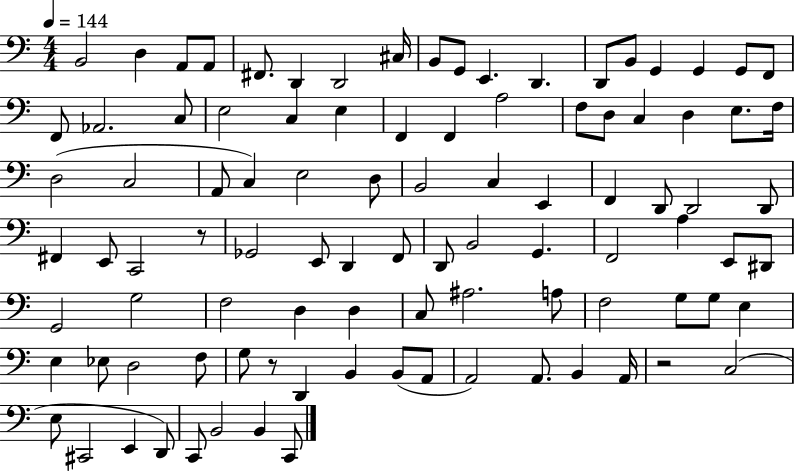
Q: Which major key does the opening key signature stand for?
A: C major